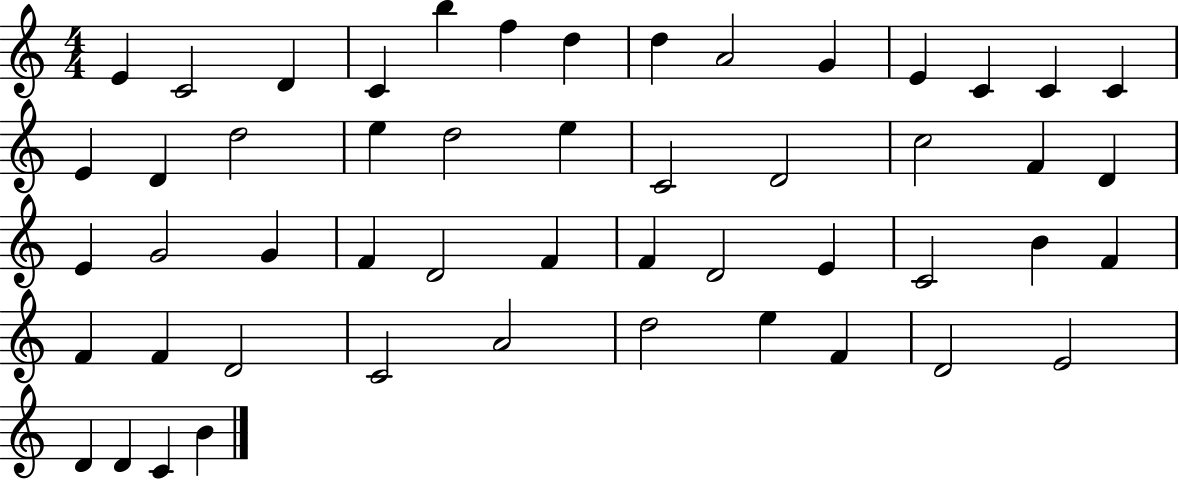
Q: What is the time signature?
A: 4/4